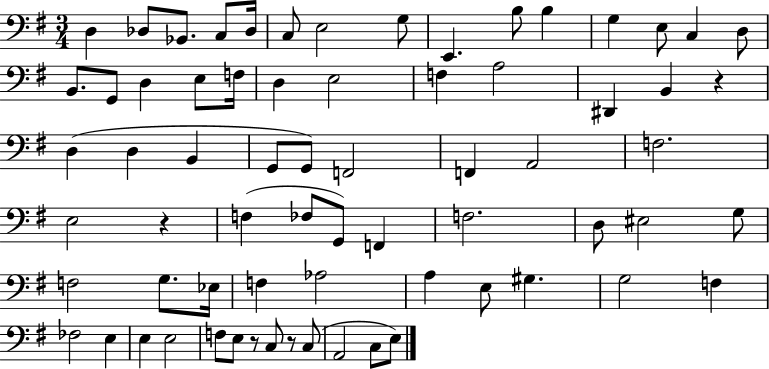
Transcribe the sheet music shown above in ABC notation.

X:1
T:
M:3/4
L:1/8
K:G clef=bass
D,2 _D, _B,,3/2 C, _D,/2 | C, E,4 G, | E,,3 B, B,2 | G,2 E, C,2 D, |
B,,3/2 G,, D,2 E, =F,/2 | D,2 E,4 | =F,2 A,4 | ^D,,2 B,,2 z2 |
(D,2 D,2 B,,2 | G,, G,,) =F,,4 | =F,,2 A,,4 | =F,6 |
E,4 z2 | (=F,2 _F, G,,) =F,,2 | =F,6 | D, ^E,4 G, |
=F,4 G,3/2 _E,/2 | =F,2 _A,4 | A,2 E, ^G,3 | G,4 =F,2 |
_F,4 E,2 | E,2 E,4 | =F, E, z C, z (C, | A,,4 C, E,) |]